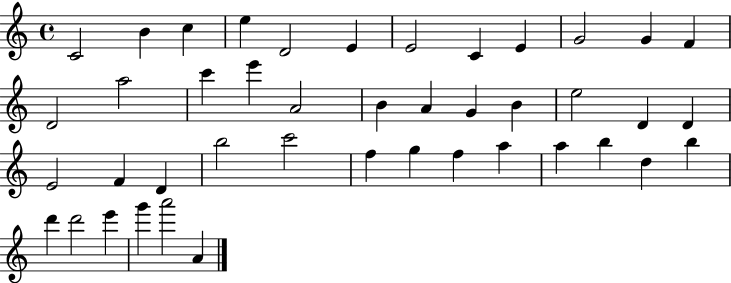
X:1
T:
M:C
L:1/8
K:C
C4 B2 c2 | e2 D4 E2 | E4 C2 E2 | G4 G2 F2 |
D4 a4 | c'2 e'2 A4 | B2 A2 G2 B2 | e4 D2 D2 |
E4 F2 D2 | b4 c'4 | f2 g2 f2 a2 | a2 b2 d2 b2 |
d'2 d'4 e'2 | g'2 a'4 A2 |]